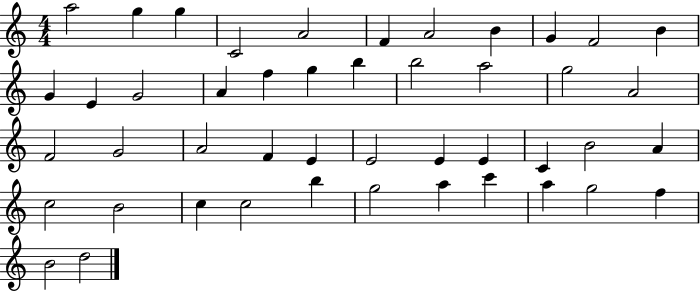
{
  \clef treble
  \numericTimeSignature
  \time 4/4
  \key c \major
  a''2 g''4 g''4 | c'2 a'2 | f'4 a'2 b'4 | g'4 f'2 b'4 | \break g'4 e'4 g'2 | a'4 f''4 g''4 b''4 | b''2 a''2 | g''2 a'2 | \break f'2 g'2 | a'2 f'4 e'4 | e'2 e'4 e'4 | c'4 b'2 a'4 | \break c''2 b'2 | c''4 c''2 b''4 | g''2 a''4 c'''4 | a''4 g''2 f''4 | \break b'2 d''2 | \bar "|."
}